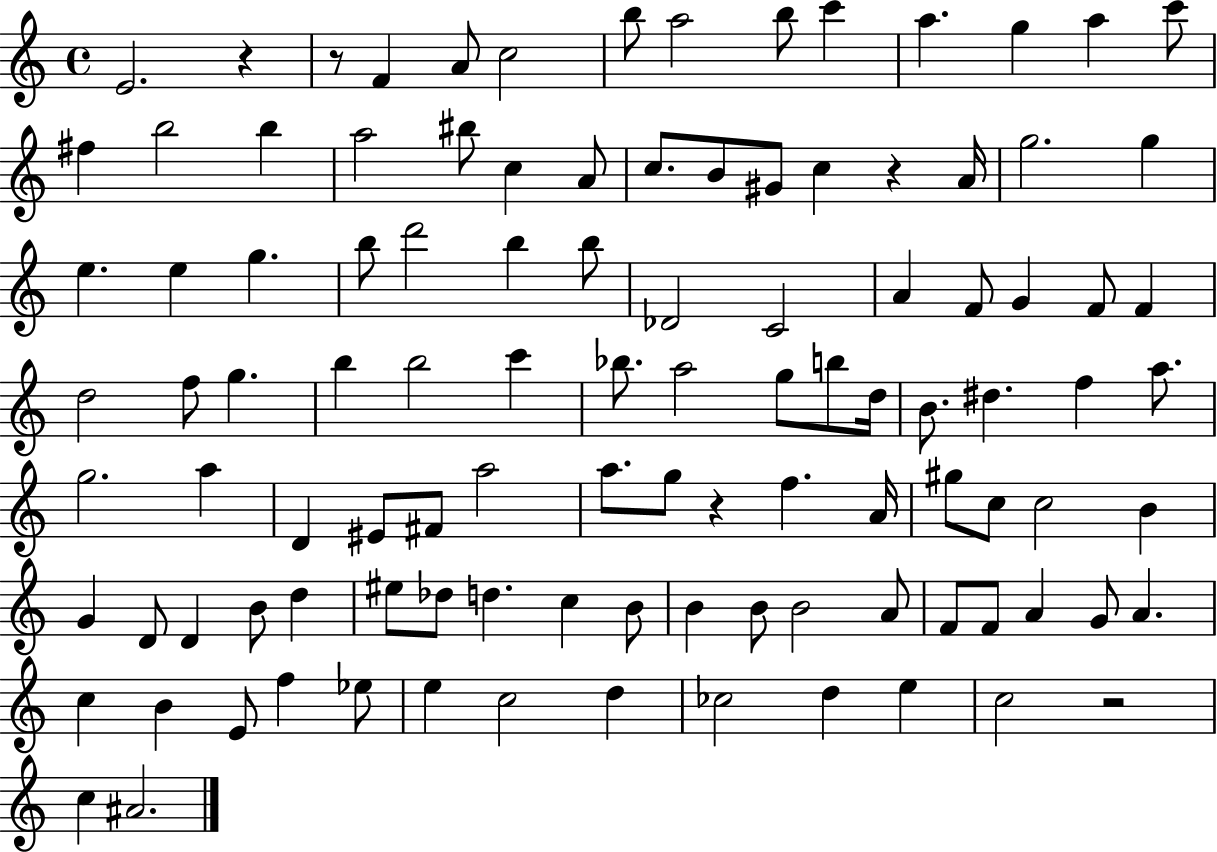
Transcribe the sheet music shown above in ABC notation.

X:1
T:
M:C
L:1/8
K:C
E6 z2 | z F2 A c4 | b a4 b c'2 | a3 g2 a2 c' |
^f2 b4 b2 | a4 ^b c2 A | c3/2 B ^G c2 z2 A/2 | g6 g2 |
e3 e2 g3 | b d'4 b2 b | _D4 C4 | A2 F G2 F F2 |
d4 f g3 | b2 b4 c'2 | _b3/2 a4 g =b d/2 | B3/2 ^d3 f2 a3/2 |
g6 a2 | D2 ^E ^F a4 | a3/2 g z2 f3 A/2 | ^g c c4 B2 |
G2 D D2 B d2 | ^e _d =d3 c2 B | B2 B B4 A | F F A2 G A3 |
c2 B2 E f2 _e | e2 c4 d2 | _c4 d2 e2 | c4 z4 |
c2 ^A6 |]